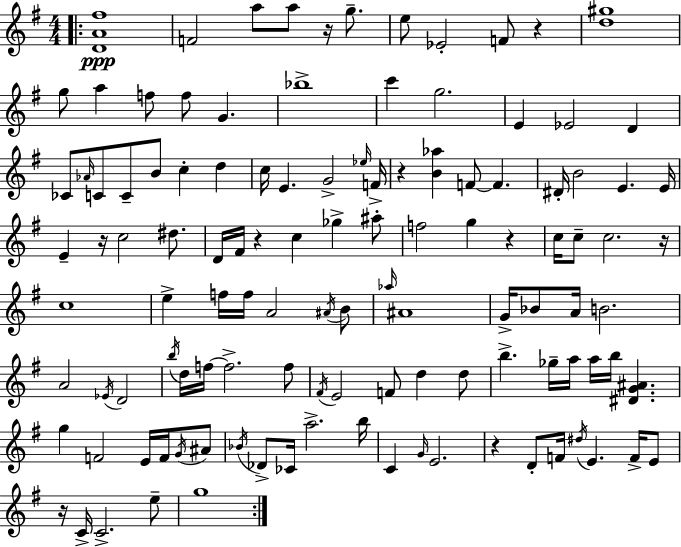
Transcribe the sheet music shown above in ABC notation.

X:1
T:
M:4/4
L:1/8
K:Em
|: !ppp![DAf]8 | =F4 a a z/2 !tenuto!g3/2 | e ._E4 =F z2 | [d^g]8 |
g a2 =f =f G3 | !accent!_b8 | c'2 g6 | E2 _E4 D2 |
_C {_A/2} =C !tenuto!=C B .=c2 d2 | c/2 E3 !accent!G4 {_e/2} !accent!=F/2 | z2 [B_a]2 =F- =F3 | .^D/2 B4 E3 E/2 |
!tenuto!E2 z/2 c4 ^d3/2 | D/2 F/2 z2 c2 !accent!_g2 .^a | =f4 g2 z2 | c/2 !tenuto!c c6 z/2 |
c8 | !accent!e2 =f/2 =f/2 A4 {/^A/2} B | {_a/2} ^A8 | !accent!G/2 _B A/2 =B6 |
A4 {/_E/2} D4 | {/b/2} d/2 =f/2- !accent!=f6 =f | {/F/2} E4 =F d2 d | !accent!b3 !tenuto!_g/2 a/2 a/2 b/2 [^D=G^A]3 |
g2 =F4 E/2 =F/2 {/G/2} ^A | {/_B/2} !accent!_D _C/2 !accent!a6 =b/2 | C2 {G/2} E6 | z2 .D =F/2 {/^d/2} E3 !accent!=F/2 E |
z/2 !accent!C/2 !accent!C6 !tenuto!e | g8 :|